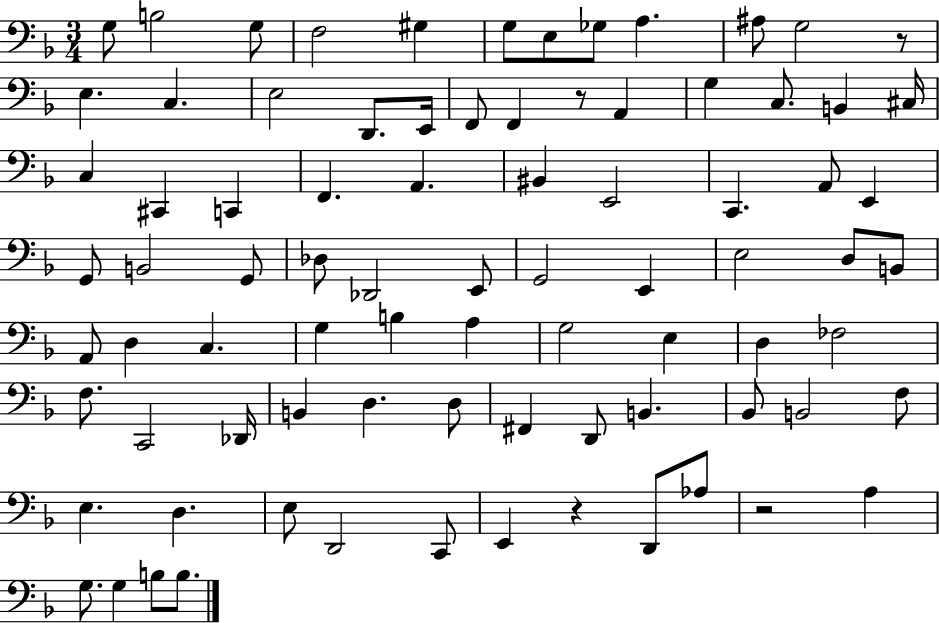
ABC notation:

X:1
T:
M:3/4
L:1/8
K:F clef=bass
G, =B,4 G, | F,4 ^G,2 | G, E, _G, A,3 | ^A, G,4 z |
E,3 C,3 | E,4 D,,3/2 E,,/2 | F,, F,,2 z A,,2 | G,2 C,3/2 =B,,2 ^C,/2 |
C,2 ^C,,2 =C,,2 | F,,3 A,,3 | ^B,,2 E,,4 | C,,3 A,, E,,2 |
G,, =B,,4 G,, | _D, _D,,4 E,, | G,,4 E,,2 | E,4 D, =B,, |
A,, D,2 C,3 | G,2 =B,2 A,2 | G,4 E,2 | D,2 _F,4 |
F,3/2 C,,4 _D,,/2 | =B,,2 D,3 D, | ^F,,2 D,, =B,,3 | B,, =B,,4 F, |
E,3 D,3 | E, D,,4 C,, | E,,2 z2 D,, _A, | z4 A,2 |
G,3/2 G,2 =B, =B,3/2 |]